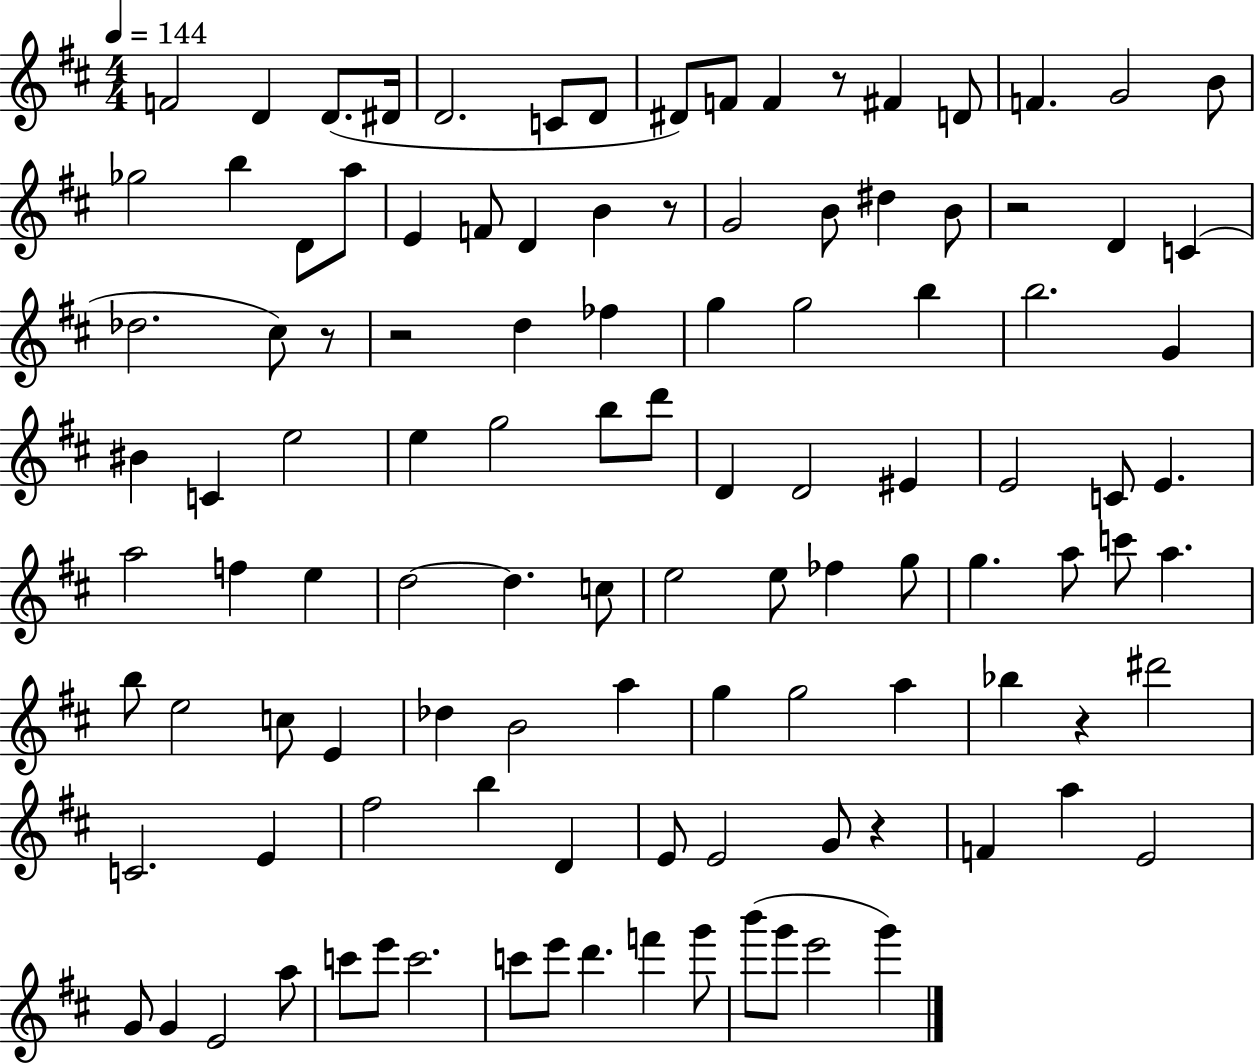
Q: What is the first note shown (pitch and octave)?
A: F4